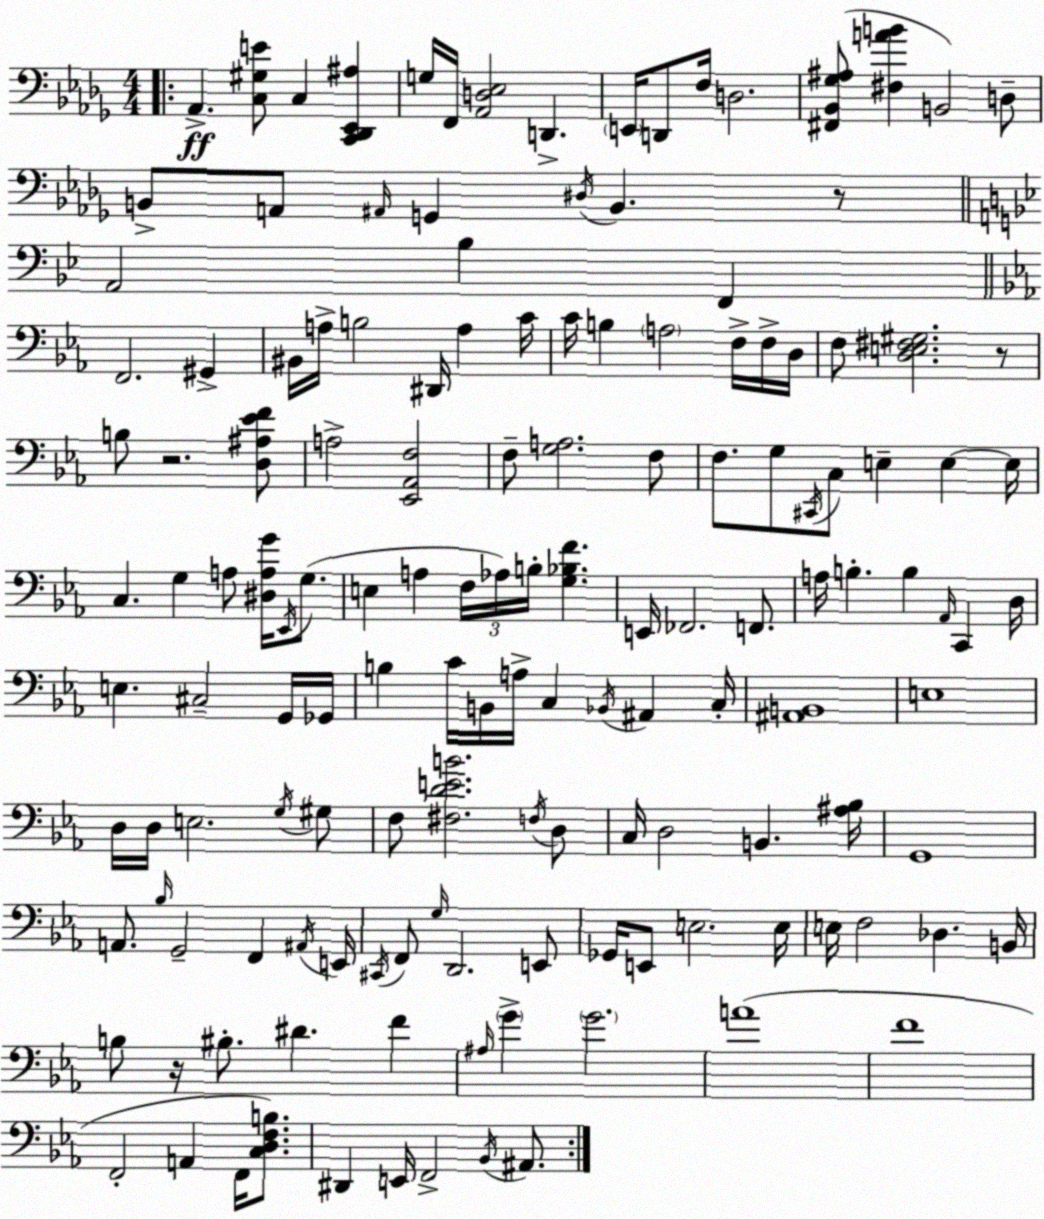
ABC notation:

X:1
T:
M:4/4
L:1/8
K:Bbm clef=bass
|: !ff!!accent!A,,3 [C,^G,=E] C,2 [C,,D,,_E,,^A,]2 | =G,/2 F,,/2 [A,,=D,E,]4 !accent!=D,,3 | =E,,/2 =D,, F,/2 =D,6 | ([^F,,B,,G,^A,] [^F,=A=B]2 =B,,4) !tenuto!=D, |
!accent!=B,, =A,, {^A,,/2} =G,,2 {/^D,/2} =B,,3 z ||
K:Bb clef=bass
A,,4 B,2 F,,2 ||
K:Cm clef=bass
F,,6 !accent!^G,,2 | ^B,,/2 !accent!=A,/2 =B,4 ^D,,/2 =A,2 C/2 | C/2 =B,2 =A,4 !accent!F,/2 !accent!F,/2 D,/2 | F, [D,=E,^F,^G,]6 z |
=B, z6 [D,^A,EF] | !accent!=A,4 [E,,_A,,F,]4 | !tenuto!F, [G,=A,]6 F, | F,3/2 G, {/^C,,/2} =C, !tenuto!=E,2 =E,2- =E,/2 |
C,3 G,2 =A, [^D,=A,G]/2 {/E,,/2} (G,3/2 | =E,2 =A,2 (3F,/2 _A,/2) .=B,/2 [G,_B,F]3 | =E,,/2 _F,,6 =F,,3/2 | =A,/2 .=B,3 =B,2 {_A,,/2} C,,2 D,/2 |
=E,3 !tenuto!^C,4 G,,/2 _G,,/2 | =B,2 C/2 =B,,/2 !accent!=A,/2 C,2 {/_B,,/2} ^A,,2 .C,/2 | [^A,,=B,,]8 | =E,8 |
D,/2 D,/2 =E,6 {/G,/2} ^G, | F, [^F,D=E=B]6 {/=F,/2} D, | C,/2 D,4 =B,,3 [^A,_B,]/2 | G,,8 |
=A,,3/2 {B,/2} !tenuto!G,,4 F,,2 {/^A,,/2} =E,,/2 | {/^C,,/2} F,, {G,/2} D,,6 =E,, | _G,,/2 =E,, =E,6 =E,/2 | =E,/2 F,4 _D,3 =B,,/2 |
=B, z/2 .^B,3/2 ^D3 F2 | {^A,/2} !accent!G2 G6 | (=A8 | F8 |
.F,,4 =A,,2 F,,/2 [C,D,F,=B,]3/2) | ^D,,2 =E,,/2 !accent!F,,4 {/B,,/2} ^A,,3/2 :|